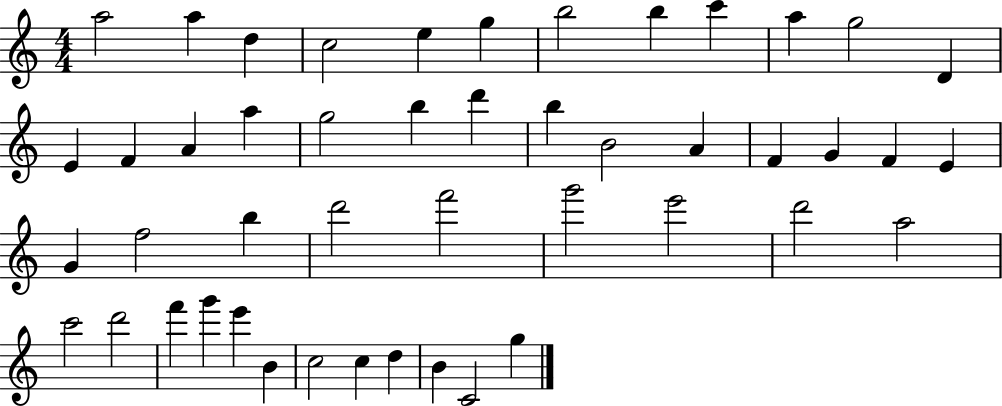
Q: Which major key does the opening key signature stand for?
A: C major